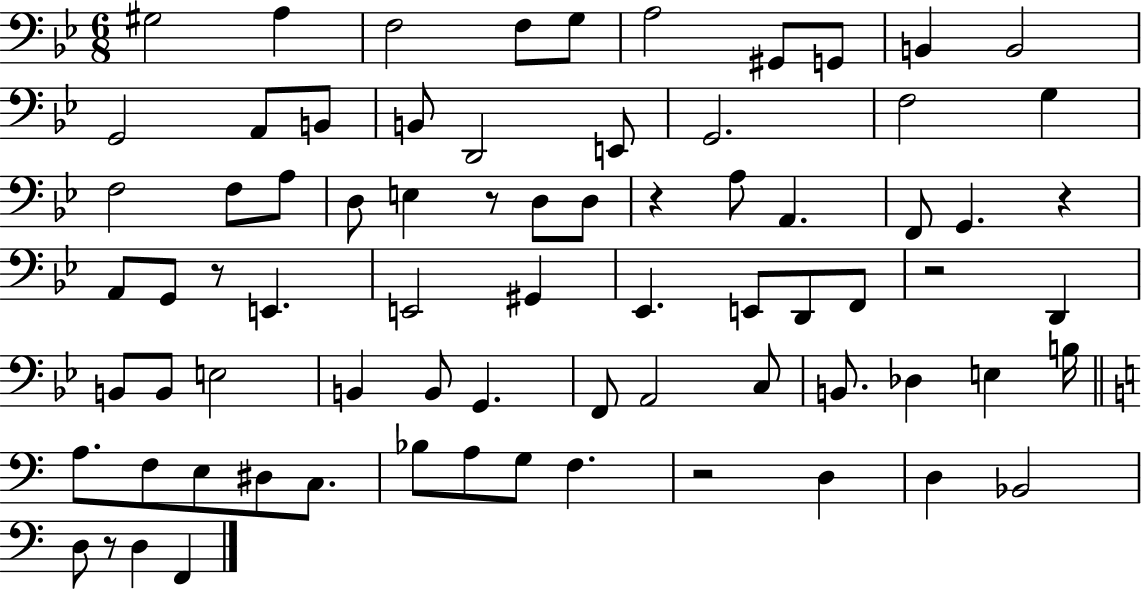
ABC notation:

X:1
T:
M:6/8
L:1/8
K:Bb clef=bass
^G,4 A,2 | F,4 F, G, | A,4 ^G,, =G,, | =B,,2 =B,,4 |
G,,4 A,, =B,, | =B,, D,,4 =E,, | G,,6 | F,4 G,2 |
F,4 F, A, | D, =E,2 z D, D, | z2 A, A,,3 | F,, G,,3 z2 |
A,, G,, z =E,,3 | =E,,4 ^G,,2 | E,,3 =E,, D,, F,, | z4 D,,2 |
=B,, =B,, =E,4 | =B,,2 =B,, G,,3 | F,, A,,4 C, | =B,,3/2 _D,2 =E,2 =B,/2 ||
K:C clef=bass
A,3/2 F, E, ^D, C,3/2 | _B, A, G, F,3 | z4 D,2 | D,2 _B,,4 |
D, z D,2 F,,2 |]